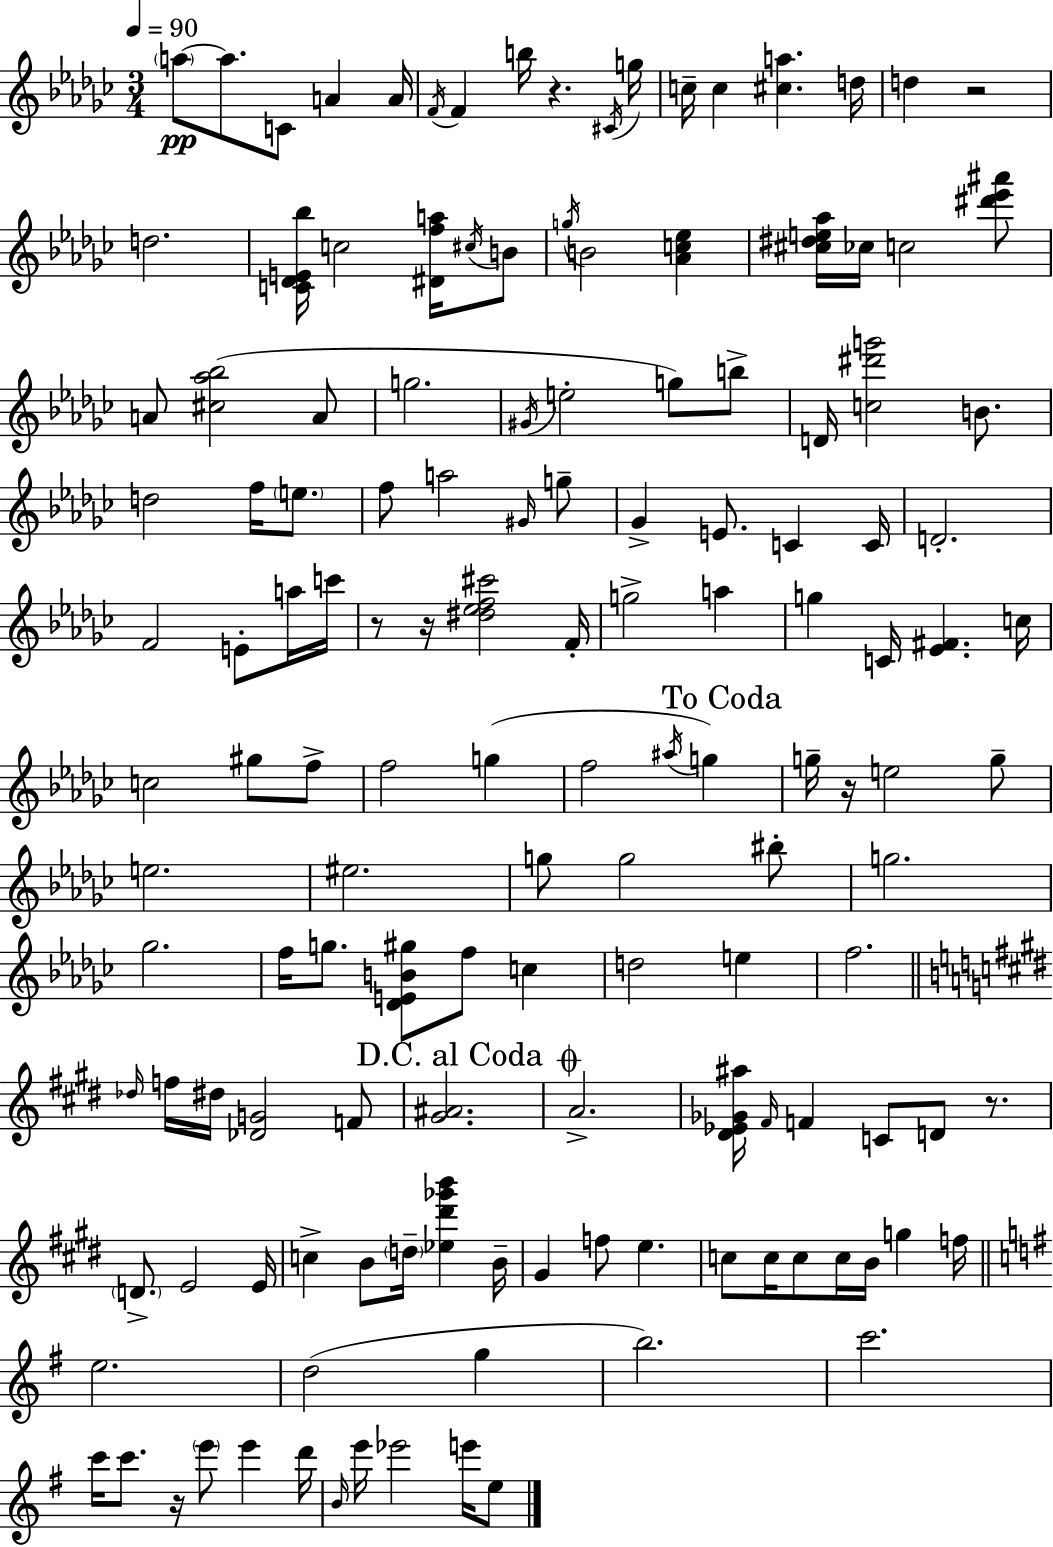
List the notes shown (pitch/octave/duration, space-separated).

A5/e A5/e. C4/e A4/q A4/s {F4/s} F4/q B5/s R/q. {C#4/s} G5/s C5/s C5/q [C#5,A5]/q. D5/s D5/q R/h D5/h. [C4,Db4,E4,Bb5]/s C5/h [D#4,F5,A5]/s {C#5/s} B4/e {G5/s} B4/h [Ab4,C5,Eb5]/q [C#5,D#5,E5,Ab5]/s Cb5/s C5/h [D#6,Eb6,A#6]/e A4/e [C#5,Ab5,Bb5]/h A4/e G5/h. {G#4/s} E5/h G5/e B5/e D4/s [C5,D#6,G6]/h B4/e. D5/h F5/s E5/e. F5/e A5/h {G#4/s} G5/e Gb4/q E4/e. C4/q C4/s D4/h. F4/h E4/e A5/s C6/s R/e R/s [D#5,Eb5,F5,C#6]/h F4/s G5/h A5/q G5/q C4/s [Eb4,F#4]/q. C5/s C5/h G#5/e F5/e F5/h G5/q F5/h {A#5/s} G5/q G5/s R/s E5/h G5/e E5/h. E#5/h. G5/e G5/h B#5/e G5/h. Gb5/h. F5/s G5/e. [Db4,E4,B4,G#5]/e F5/e C5/q D5/h E5/q F5/h. {Db5/s} F5/s D#5/s [Db4,G4]/h F4/e [G#4,A#4]/h. A4/h. [D#4,Eb4,Gb4,A#5]/s {F#4/s} F4/q C4/e D4/e R/e. D4/e. E4/h E4/s C5/q B4/e D5/s [Eb5,D#6,Gb6,B6]/q B4/s G#4/q F5/e E5/q. C5/e C5/s C5/e C5/s B4/s G5/q F5/s E5/h. D5/h G5/q B5/h. C6/h. C6/s C6/e. R/s E6/e E6/q D6/s {B4/s} E6/s Eb6/h E6/s E5/e